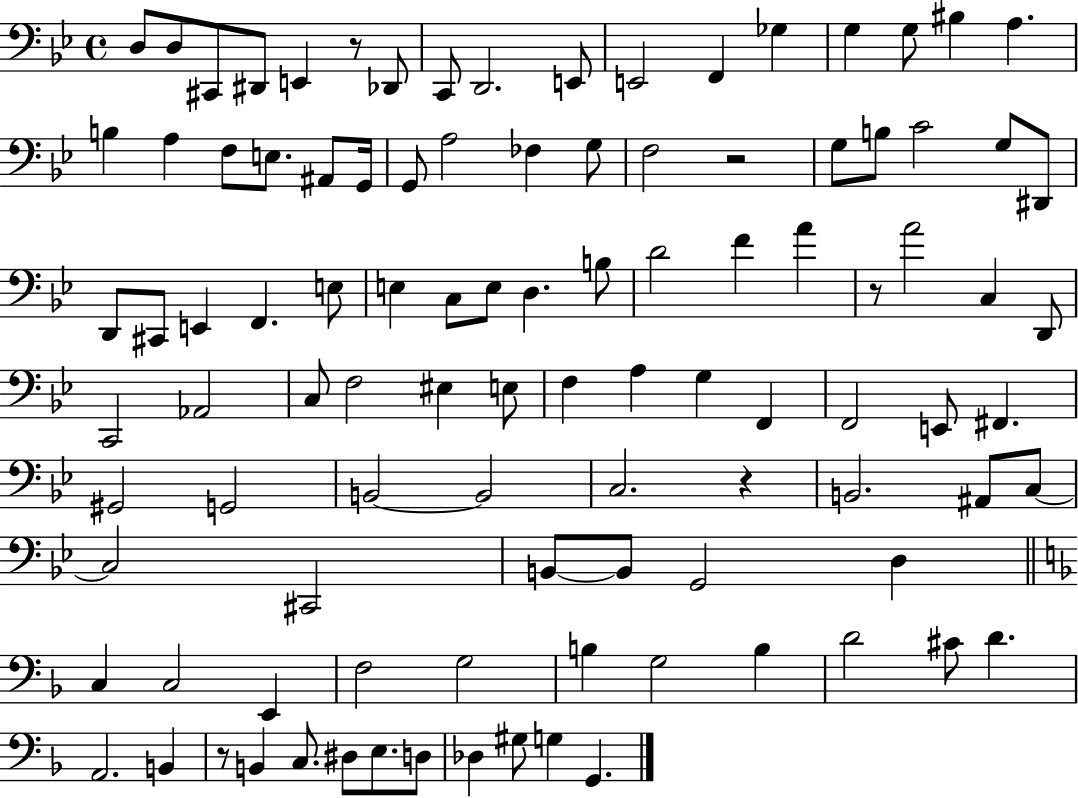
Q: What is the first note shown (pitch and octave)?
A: D3